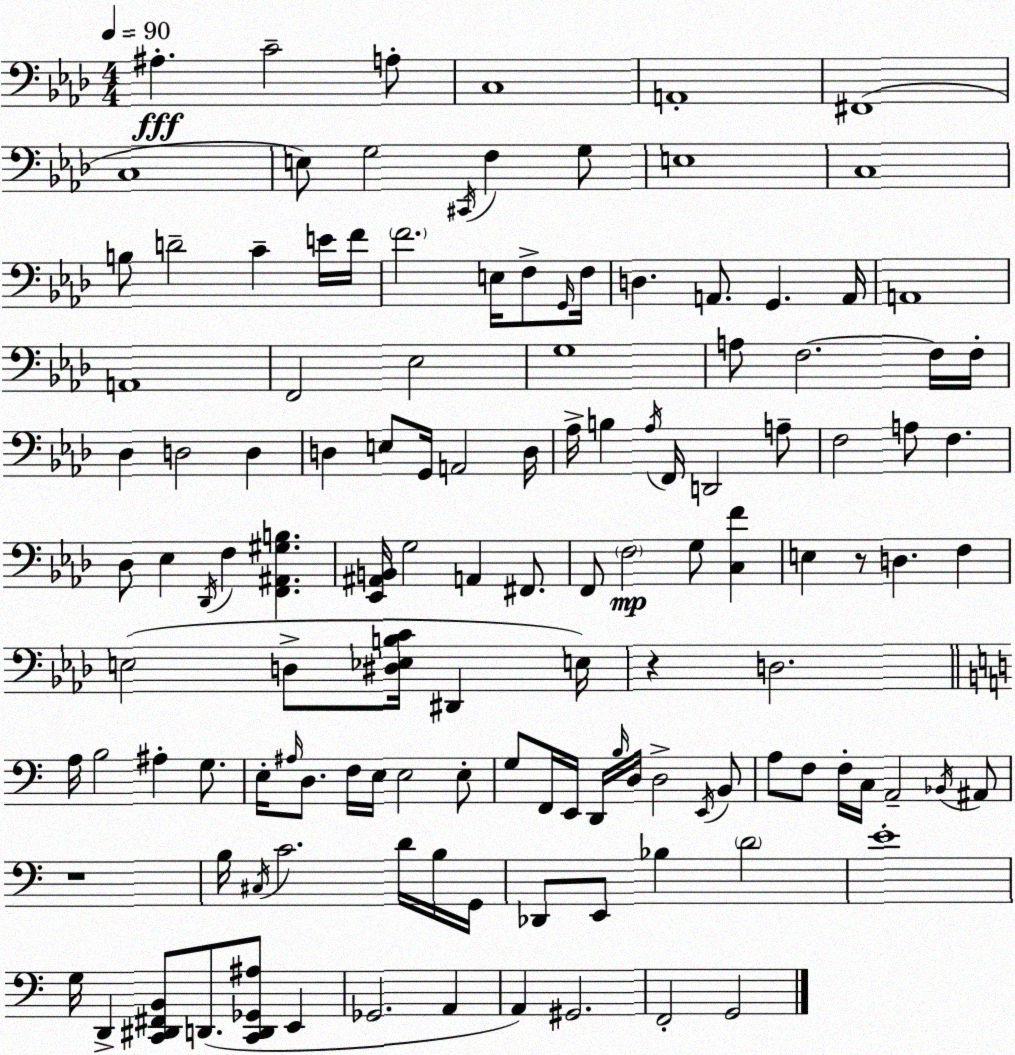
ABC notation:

X:1
T:
M:4/4
L:1/8
Q:1/4=90
K:Fm clef=bass
!fff!.^A,3 !tenuto!C4 .=A, | C,8 | .=A,,8 | (^F,,8 |
C,8 | =E,) G,4 {/^C,,/2} F,2 G, | =E,8 | C,8 |
=B, !tenuto!=D4 !tenuto!C2 =E/2 F/2 | F6 =E,/2 !accent!F, {G,,/2} F,/2 | =D,3 =A,,3/2 G,,3 =A,,/2 | =A,,8 |
=A,,8 | F,,4 E,4 | G,8 | =A, F,6- F,/2 .F,/2 |
D,2 =D,4 =D,2 | =D,2 =E, G,,/2 =A,,4 =D,/2 | !accent!A,/2 =B,2 {/A,/2} F,,/2 =D,,4 !tenuto!=A, | F,4 =A, F,3 |
D, E,2 {/D,,/2} F,2 [F,,^A,,^G,=B,]3 | [E,,^A,,=B,,]/2 G,4 =A,,2 ^F,,3/2 | F,, !mp!F,4 G, [C,F]2 | =E,2 z =D,3 F,2 |
(=E,4 !accent!=D, [^D,_E,=B,C]/2 ^D,,2 =E,/2) | z2 =D,6 ||
K:Am clef=bass
A,/2 B,4 .^A,2 G,3/2 | .E,/2 {^A,/2} D,3/2 F,/2 E,/2 E,4 .E, | G, F,,/2 E,,/2 D,,/2 {B,/2} D,/2 !accent!D,4 {/E,,/2} B,, | A, F, .F,/2 C,/2 !tenuto!A,,4 {/_B,,/2} ^A,, |
z8 | B,/2 {/^C,/2} =C6 D/2 B,/2 G,,/2 | _D,, E,, _B,2 =D4 | .E8 |
G,/2 !accent!D,,2 [C,,^D,,^F,,B,,] (=D,,3/2 [C,,=D,,_G,,^A,] E,,2 | _G,,6 A,,2 | A,,2) ^G,,6 | .F,,4 G,,4 |]